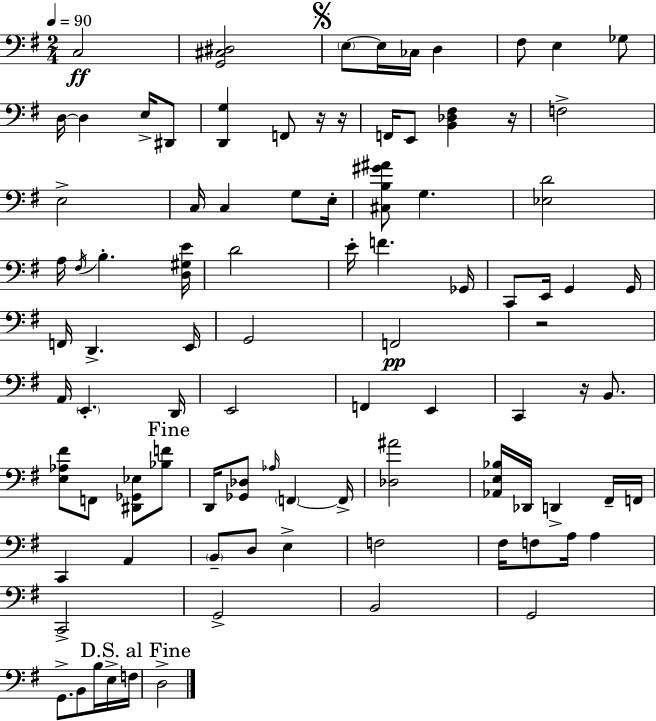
{
  \clef bass
  \numericTimeSignature
  \time 2/4
  \key e \minor
  \tempo 4 = 90
  c2\ff | <g, cis dis>2 | \mark \markup { \musicglyph "scripts.segno" } \parenthesize e8~ e16 ces16 d4 | fis8 e4 ges8 | \break d16~ d4 e16-> dis,8 | <d, g>4 f,8 r16 r16 | f,16 e,8 <b, des fis>4 r16 | f2-> | \break e2-> | c16 c4 g8 e16-. | <cis b gis' ais'>8 g4. | <ees d'>2 | \break a16 \acciaccatura { fis16 } b4.-. <d gis e'>16 | d'2 | e'16-. f'4. ges,16 | c,8 e,16 g,4 g,16 | \break f,16 d,4.-> e,16 | g,2 | f,2\pp | r2 | \break a,16 \parenthesize e,4.-. d,16 | e,2 | f,4 e,4 | c,4 r16 b,8. | \break <e aes fis'>8 f,8 <dis, ges, ees>8 <bes f'>8 | \once \override Score.RehearsalMark.break-visibility = #begin-of-line-invisible \once \override Score.RehearsalMark.self-alignment-X = #RIGHT \mark "Fine" d,16 <ges, des>8 \grace { aes16 } \parenthesize f,4~ f,16-> | <des ais'>2 | <aes, e bes>16 des,16 d,4-> fis,16-- f,16 | \break c,4 a,4 | \parenthesize b,8-- d8 e4-> | f2 | fis16 f8 a16 a4 | \break c,2-> | g,2-> | b,2 | g,2 | \break g,8.-> b,8 b16 e16-> f16 | d2-> | \once \override Score.RehearsalMark.break-visibility = #begin-of-line-invisible \once \override Score.RehearsalMark.self-alignment-X = #RIGHT \mark "D.S. al Fine" \bar "|."
}